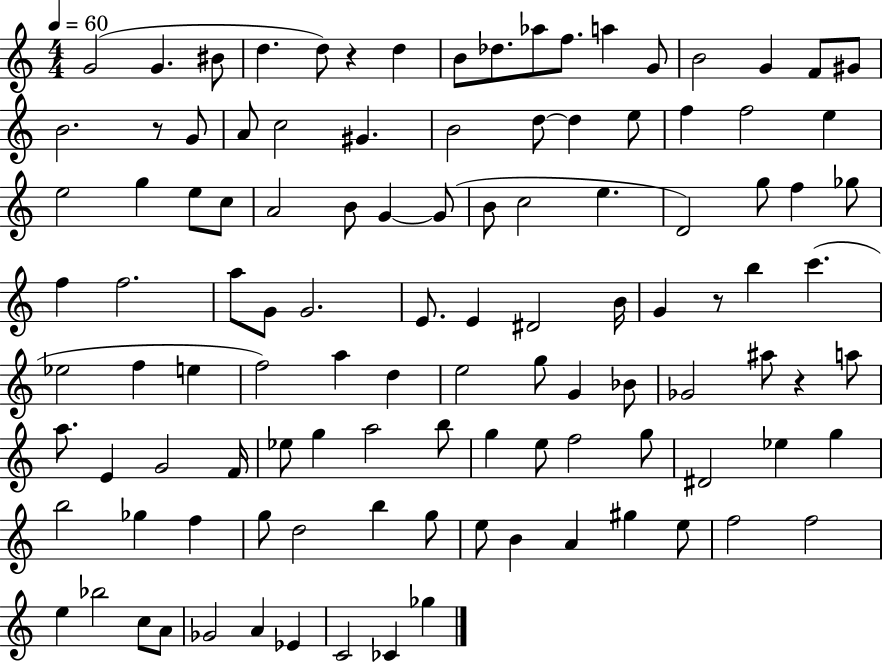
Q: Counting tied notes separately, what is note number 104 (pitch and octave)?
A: Eb4